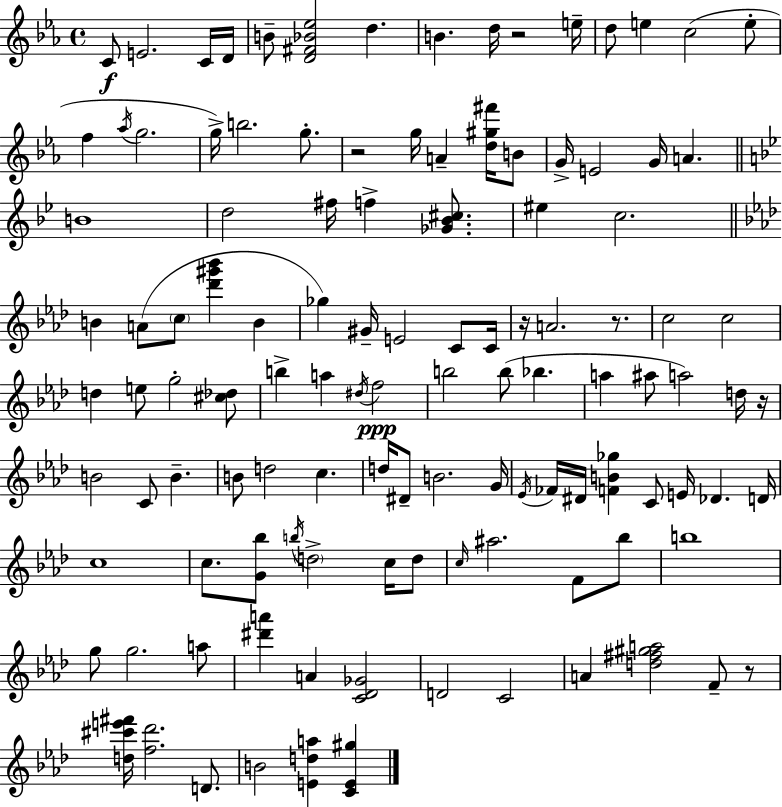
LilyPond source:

{
  \clef treble
  \time 4/4
  \defaultTimeSignature
  \key ees \major
  c'8\f e'2. c'16 d'16 | b'8-- <d' fis' bes' ees''>2 d''4. | b'4. d''16 r2 e''16-- | d''8 e''4 c''2( e''8-. | \break f''4 \acciaccatura { aes''16 } g''2. | g''16->) b''2. g''8.-. | r2 g''16 a'4-- <d'' gis'' fis'''>16 b'8 | g'16-> e'2 g'16 a'4. | \break \bar "||" \break \key g \minor b'1 | d''2 fis''16 f''4-> <ges' bes' cis''>8. | eis''4 c''2. | \bar "||" \break \key f \minor b'4 a'8( \parenthesize c''8 <des''' gis''' bes'''>4 b'4 | ges''4) gis'16-- e'2 c'8 c'16 | r16 a'2. r8. | c''2 c''2 | \break d''4 e''8 g''2-. <cis'' des''>8 | b''4-> a''4 \acciaccatura { dis''16 }\ppp f''2 | b''2 b''8( bes''4. | a''4 ais''8 a''2) d''16 r16 | \break b'2 c'8 b'4.-- | b'8 d''2 c''4. | d''16 dis'8-- b'2. g'16 | \acciaccatura { ees'16 } fes'16 dis'16 <f' b' ges''>4 c'8 e'16 des'4. d'16 | \break c''1 | c''8. <g' bes''>8 \acciaccatura { b''16 } \parenthesize d''2-> c''16 d''8 | \grace { c''16 } ais''2. f'8 bes''8 | b''1 | \break g''8 g''2. a''8 | <dis''' a'''>4 a'4 <c' des' ges'>2 | d'2 c'2 | a'4 <d'' fis'' gis'' a''>2 f'8-- r8 | \break <d'' cis''' e''' fis'''>16 <f'' des'''>2. d'8. | b'2 <e' d'' a''>4 <c' e' gis''>4 | \bar "|."
}